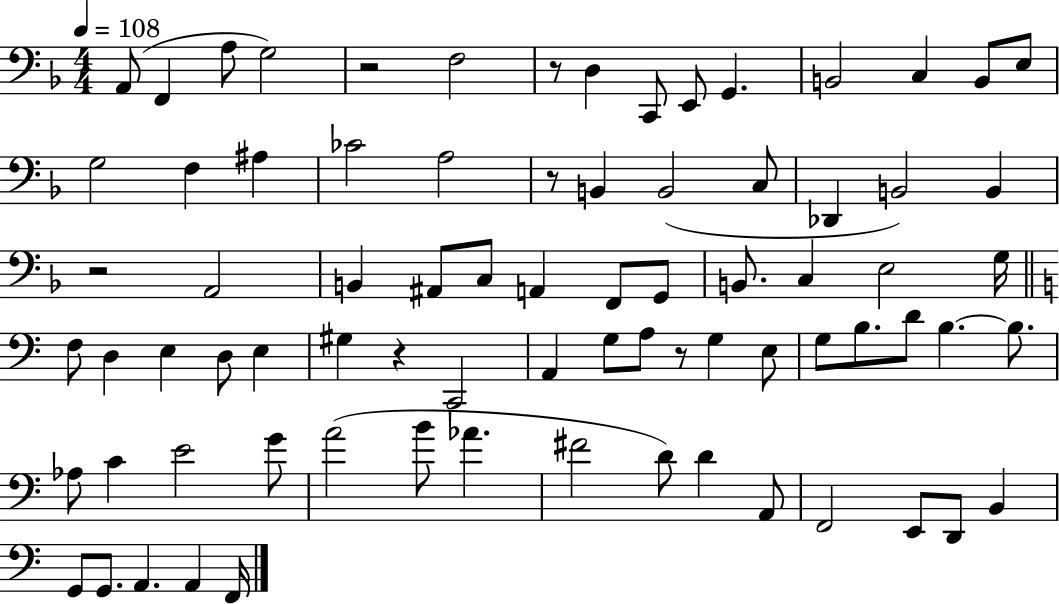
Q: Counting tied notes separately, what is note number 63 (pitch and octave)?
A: A2